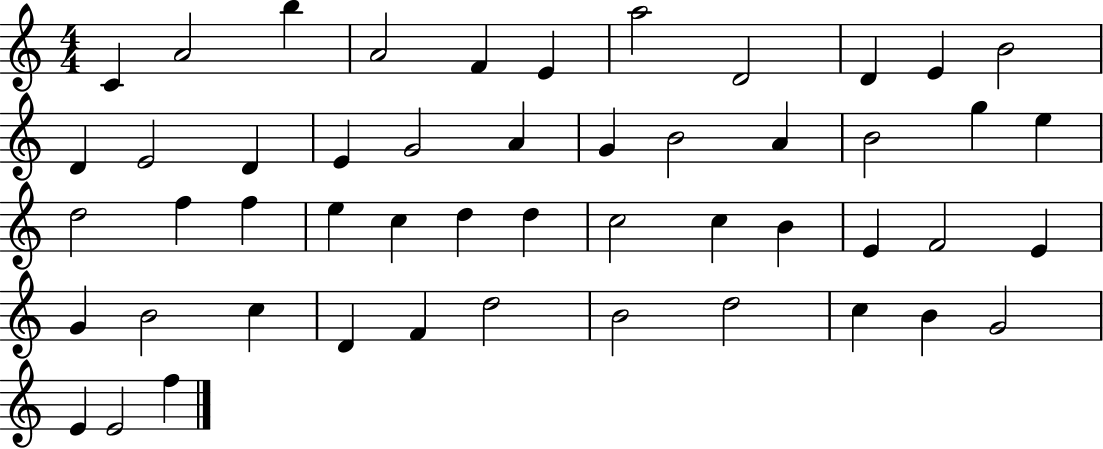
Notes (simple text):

C4/q A4/h B5/q A4/h F4/q E4/q A5/h D4/h D4/q E4/q B4/h D4/q E4/h D4/q E4/q G4/h A4/q G4/q B4/h A4/q B4/h G5/q E5/q D5/h F5/q F5/q E5/q C5/q D5/q D5/q C5/h C5/q B4/q E4/q F4/h E4/q G4/q B4/h C5/q D4/q F4/q D5/h B4/h D5/h C5/q B4/q G4/h E4/q E4/h F5/q